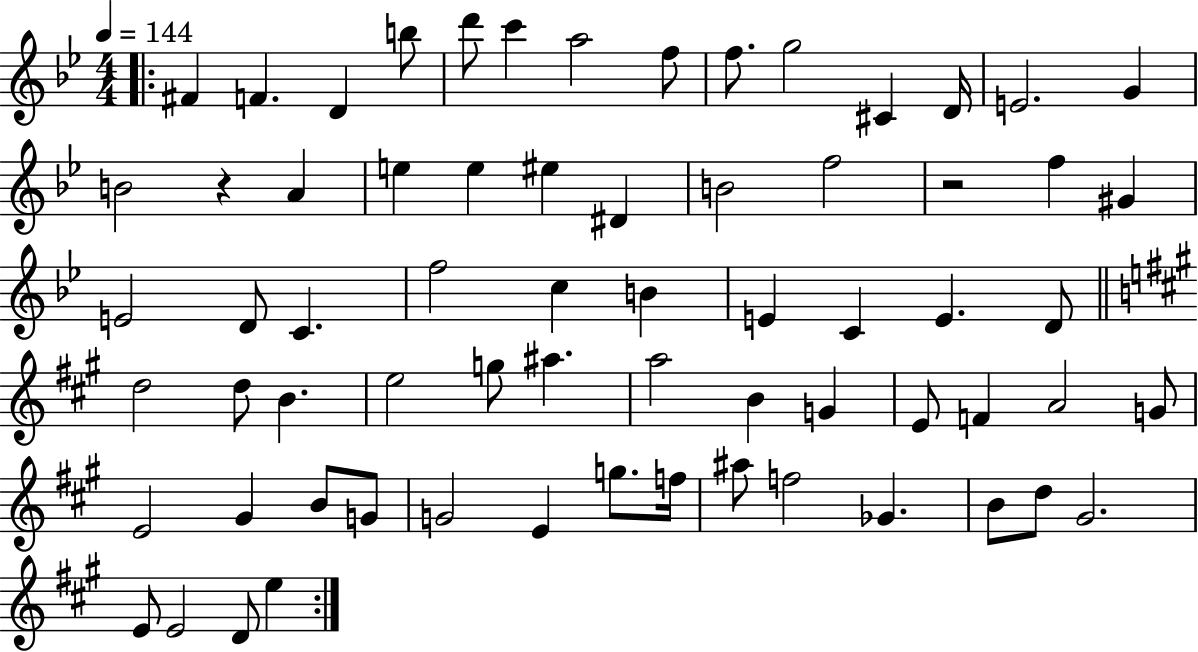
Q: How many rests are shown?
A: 2